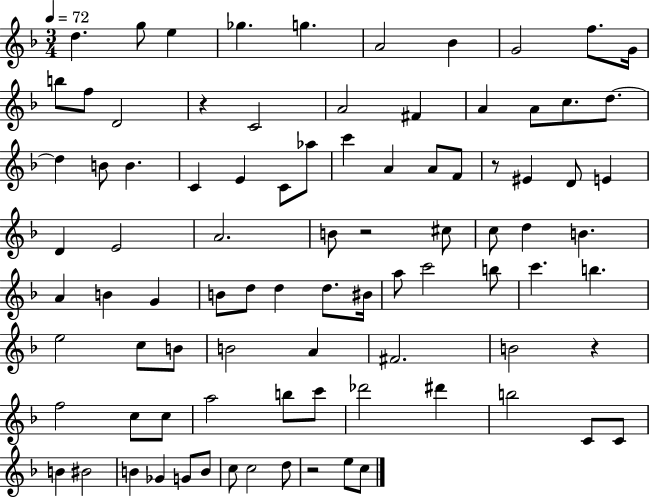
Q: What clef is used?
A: treble